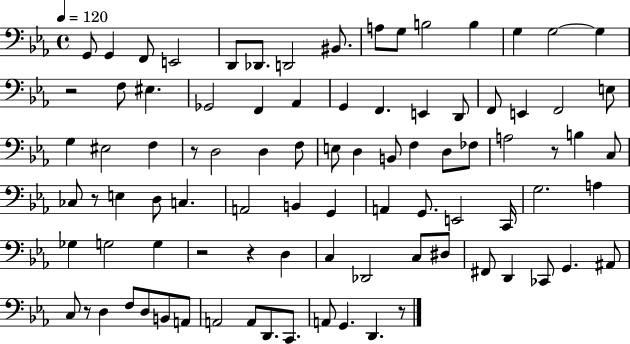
X:1
T:
M:C
L:1/8
Q:1/4=120
K:Eb clef=bass
G,, G,,2 F,, =E,,4 | D,, _D,,3/2 =D,,4 ^B,,3/2 | =A, G, =B,4 =B,2 | G,2 G,4- G,2 |
z4 F, ^E,3 | _G,,4 F,,2 A,,2 | G,,2 F,,3 =E,,2 D,, | F,, =E,,2 F,,4 =E, |
G,2 ^E,4 F,2 | z D,4 D,2 F, | =E, D,2 =B,, F,2 D, _F, | =A,4 z =B,2 C, |
_C, z =E,2 D, =C,3 | =A,,4 =B,,2 G,,2 | =A,,2 G,,3/2 =E,,4 C,,/2 | G,6 =A,2 |
_G,2 =G,4 =G,2 | z4 z2 D,2 | C,2 _D,,4 C, ^D, | ^F,, D,,2 _C,, G,,3 ^A,, |
C, z D,2 F, D, =B,, =A,, | =A,,4 =A,, D,,3/2 C,,3/2 | =A,, G,,3 D,,3 z |]